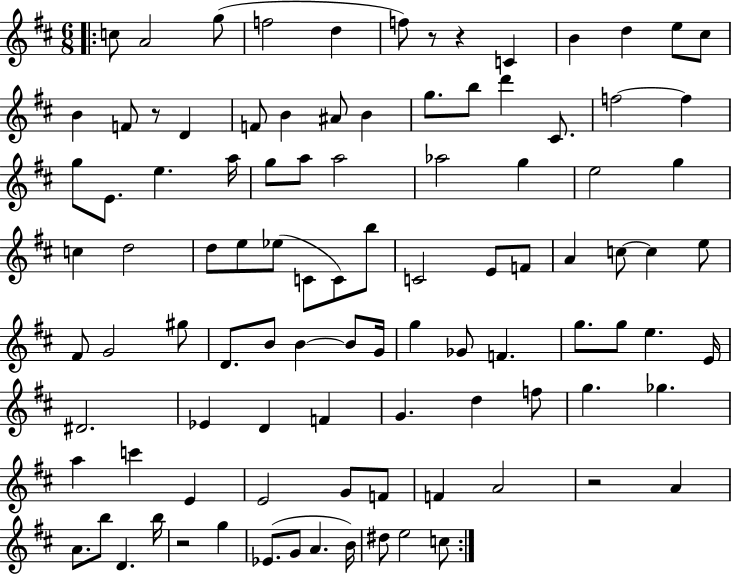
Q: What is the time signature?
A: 6/8